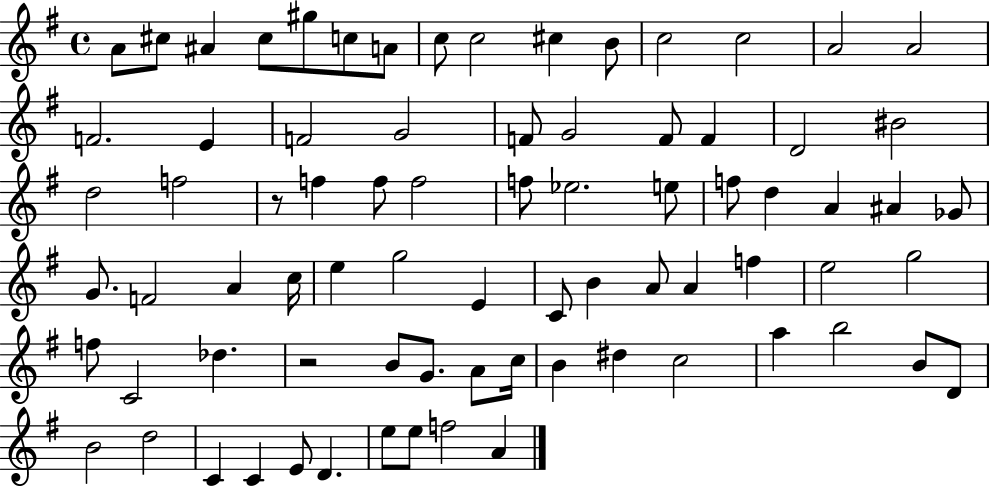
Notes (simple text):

A4/e C#5/e A#4/q C#5/e G#5/e C5/e A4/e C5/e C5/h C#5/q B4/e C5/h C5/h A4/h A4/h F4/h. E4/q F4/h G4/h F4/e G4/h F4/e F4/q D4/h B#4/h D5/h F5/h R/e F5/q F5/e F5/h F5/e Eb5/h. E5/e F5/e D5/q A4/q A#4/q Gb4/e G4/e. F4/h A4/q C5/s E5/q G5/h E4/q C4/e B4/q A4/e A4/q F5/q E5/h G5/h F5/e C4/h Db5/q. R/h B4/e G4/e. A4/e C5/s B4/q D#5/q C5/h A5/q B5/h B4/e D4/e B4/h D5/h C4/q C4/q E4/e D4/q. E5/e E5/e F5/h A4/q